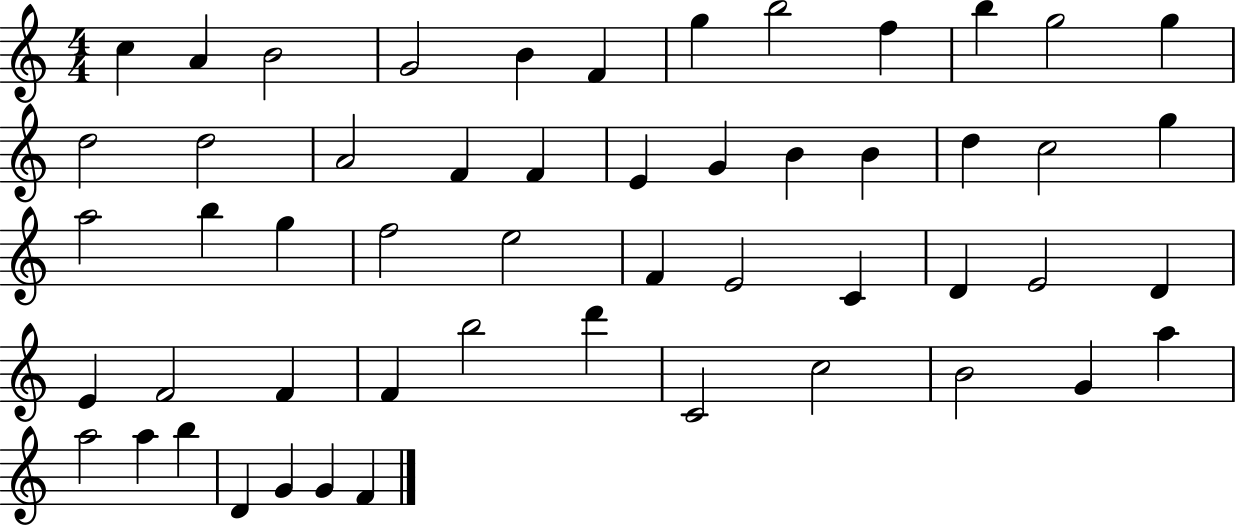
{
  \clef treble
  \numericTimeSignature
  \time 4/4
  \key c \major
  c''4 a'4 b'2 | g'2 b'4 f'4 | g''4 b''2 f''4 | b''4 g''2 g''4 | \break d''2 d''2 | a'2 f'4 f'4 | e'4 g'4 b'4 b'4 | d''4 c''2 g''4 | \break a''2 b''4 g''4 | f''2 e''2 | f'4 e'2 c'4 | d'4 e'2 d'4 | \break e'4 f'2 f'4 | f'4 b''2 d'''4 | c'2 c''2 | b'2 g'4 a''4 | \break a''2 a''4 b''4 | d'4 g'4 g'4 f'4 | \bar "|."
}